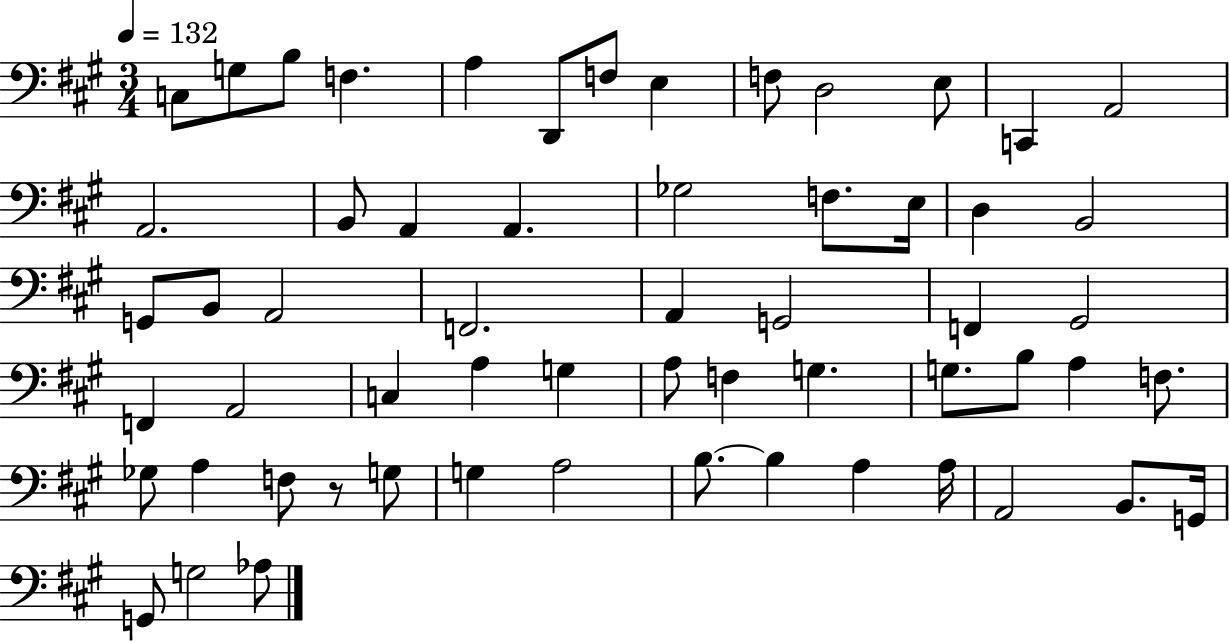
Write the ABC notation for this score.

X:1
T:
M:3/4
L:1/8
Q:1/4=132
K:A clef=bass
=C, =G, B, =F,3 | A,2 D,, =F, E,2 | =F, D,4 E, | =C,,2 A,,4 |
A,,6 | B,, A,,2 A,,3 | _G,4 =F,3/2 E,/2 | D,2 B,,4 |
=G,, B,, A,,4 | =F,,6 | A,,2 =G,,4 | =F,,2 G,,4 |
=F,,2 A,,4 | =C,2 A,2 =G,2 | A, =F,2 =G,3 | =G,3/2 B, A,2 =F,3/2 |
_G, A,2 =F, z =G, | =G,2 A,4 | B,3/2- B,2 A,2 A,/2 | A,,4 B,,3/2 =G,,/2 |
=G,, =G,4 _A, |]